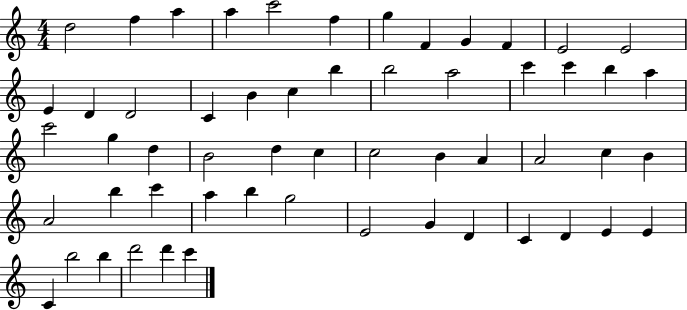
X:1
T:
M:4/4
L:1/8
K:C
d4 f2 a2 | a2 c'4 f2 | g2 F2 G2 F2 | E4 E4 |
E2 D2 D4 | C2 B2 c2 b2 | b4 a4 | c'2 c'2 b2 a2 |
c'4 g2 d2 | B4 d2 c2 | c4 B2 A2 | A4 c2 B2 |
A4 b2 c'2 | a2 b2 g4 | E4 G2 D2 | C2 D2 E2 E2 |
C2 b4 b2 | d'4 d'2 c'2 |]